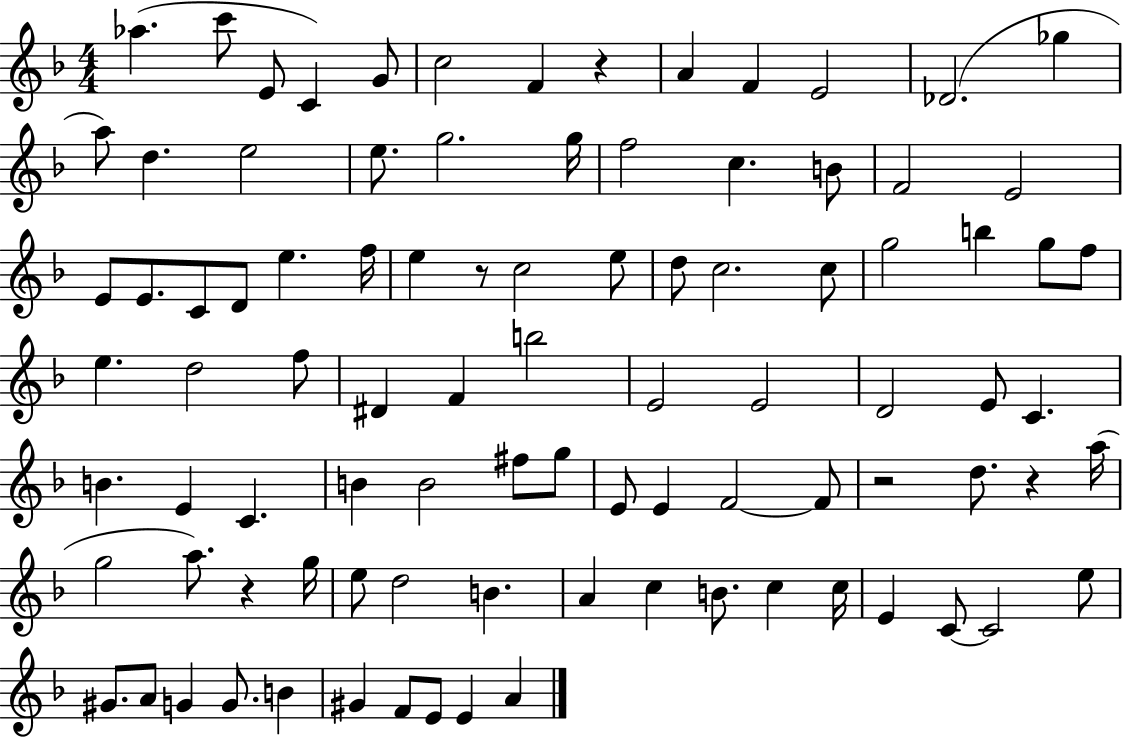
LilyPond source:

{
  \clef treble
  \numericTimeSignature
  \time 4/4
  \key f \major
  aes''4.( c'''8 e'8 c'4) g'8 | c''2 f'4 r4 | a'4 f'4 e'2 | des'2.( ges''4 | \break a''8) d''4. e''2 | e''8. g''2. g''16 | f''2 c''4. b'8 | f'2 e'2 | \break e'8 e'8. c'8 d'8 e''4. f''16 | e''4 r8 c''2 e''8 | d''8 c''2. c''8 | g''2 b''4 g''8 f''8 | \break e''4. d''2 f''8 | dis'4 f'4 b''2 | e'2 e'2 | d'2 e'8 c'4. | \break b'4. e'4 c'4. | b'4 b'2 fis''8 g''8 | e'8 e'4 f'2~ f'8 | r2 d''8. r4 a''16( | \break g''2 a''8.) r4 g''16 | e''8 d''2 b'4. | a'4 c''4 b'8. c''4 c''16 | e'4 c'8~ c'2 e''8 | \break gis'8. a'8 g'4 g'8. b'4 | gis'4 f'8 e'8 e'4 a'4 | \bar "|."
}